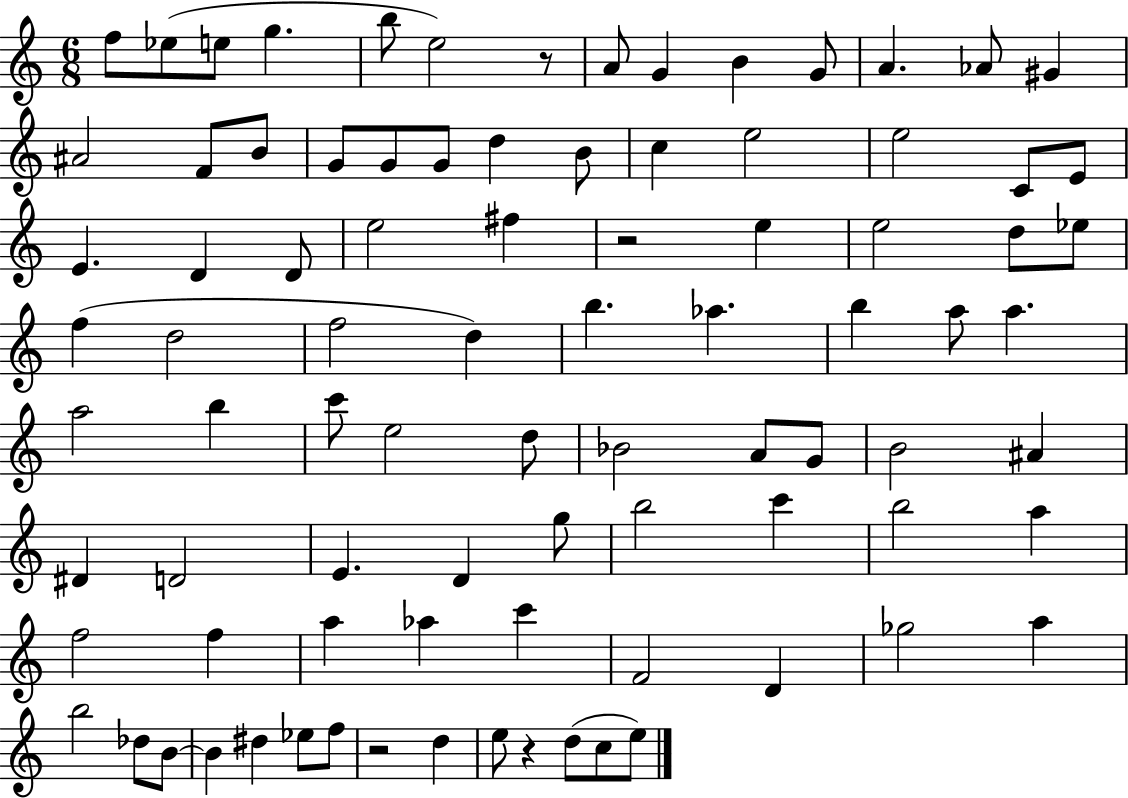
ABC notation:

X:1
T:
M:6/8
L:1/8
K:C
f (_e =e g3 | b e4) z | A G2 B2 G | A3 _A ^G2 |
^A4 F B | G G G d2 B | c2 e4 | e4 C E |
E3 D2 D | e4 ^f2 | z4 e2 | e4 d _e |
(f2 d4 | f4 d2) | b3 _a3 | b2 a a3 |
a4 b2 | c' e4 d | _B4 A G | B4 ^A2 |
^D2 =D4 | E3 D2 g | b4 c'2 | b4 a2 |
f4 f2 | a2 _a2 c'2 | F4 D2 | _g4 a2 |
b4 _d B- | B2 ^d2 _e f | z4 d2 | e z2 (d c e) |]